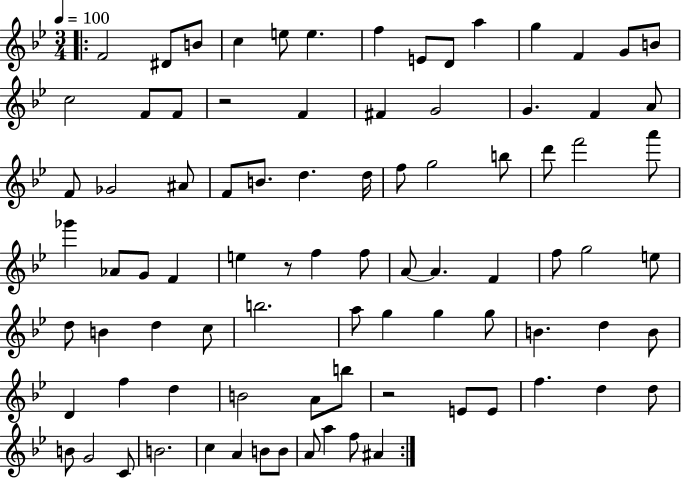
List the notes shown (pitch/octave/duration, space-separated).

F4/h D#4/e B4/e C5/q E5/e E5/q. F5/q E4/e D4/e A5/q G5/q F4/q G4/e B4/e C5/h F4/e F4/e R/h F4/q F#4/q G4/h G4/q. F4/q A4/e F4/e Gb4/h A#4/e F4/e B4/e. D5/q. D5/s F5/e G5/h B5/e D6/e F6/h A6/e Gb6/q Ab4/e G4/e F4/q E5/q R/e F5/q F5/e A4/e A4/q. F4/q F5/e G5/h E5/e D5/e B4/q D5/q C5/e B5/h. A5/e G5/q G5/q G5/e B4/q. D5/q B4/e D4/q F5/q D5/q B4/h A4/e B5/e R/h E4/e E4/e F5/q. D5/q D5/e B4/e G4/h C4/e B4/h. C5/q A4/q B4/e B4/e A4/e A5/q F5/e A#4/q